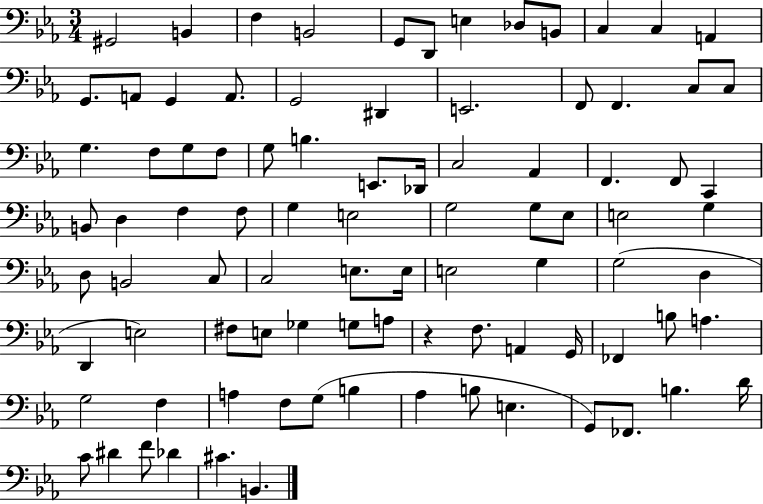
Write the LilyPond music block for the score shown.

{
  \clef bass
  \numericTimeSignature
  \time 3/4
  \key ees \major
  gis,2 b,4 | f4 b,2 | g,8 d,8 e4 des8 b,8 | c4 c4 a,4 | \break g,8. a,8 g,4 a,8. | g,2 dis,4 | e,2. | f,8 f,4. c8 c8 | \break g4. f8 g8 f8 | g8 b4. e,8. des,16 | c2 aes,4 | f,4. f,8 c,4 | \break b,8 d4 f4 f8 | g4 e2 | g2 g8 ees8 | e2 g4 | \break d8 b,2 c8 | c2 e8. e16 | e2 g4 | g2( d4 | \break d,4 e2) | fis8 e8 ges4 g8 a8 | r4 f8. a,4 g,16 | fes,4 b8 a4. | \break g2 f4 | a4 f8 g8( b4 | aes4 b8 e4. | g,8) fes,8. b4. d'16 | \break c'8 dis'4 f'8 des'4 | cis'4. b,4. | \bar "|."
}